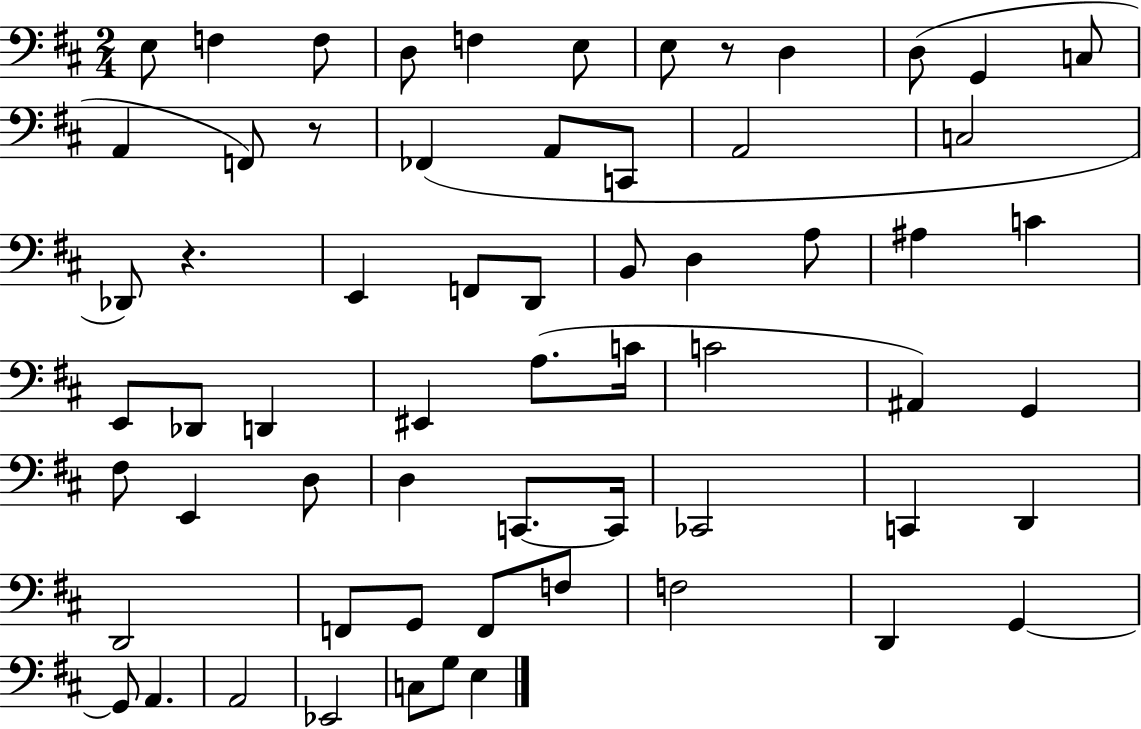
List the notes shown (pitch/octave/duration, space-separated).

E3/e F3/q F3/e D3/e F3/q E3/e E3/e R/e D3/q D3/e G2/q C3/e A2/q F2/e R/e Fb2/q A2/e C2/e A2/h C3/h Db2/e R/q. E2/q F2/e D2/e B2/e D3/q A3/e A#3/q C4/q E2/e Db2/e D2/q E#2/q A3/e. C4/s C4/h A#2/q G2/q F#3/e E2/q D3/e D3/q C2/e. C2/s Cb2/h C2/q D2/q D2/h F2/e G2/e F2/e F3/e F3/h D2/q G2/q G2/e A2/q. A2/h Eb2/h C3/e G3/e E3/q